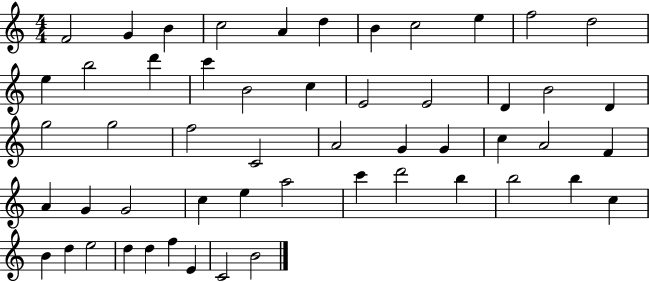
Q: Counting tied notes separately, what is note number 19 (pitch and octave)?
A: E4